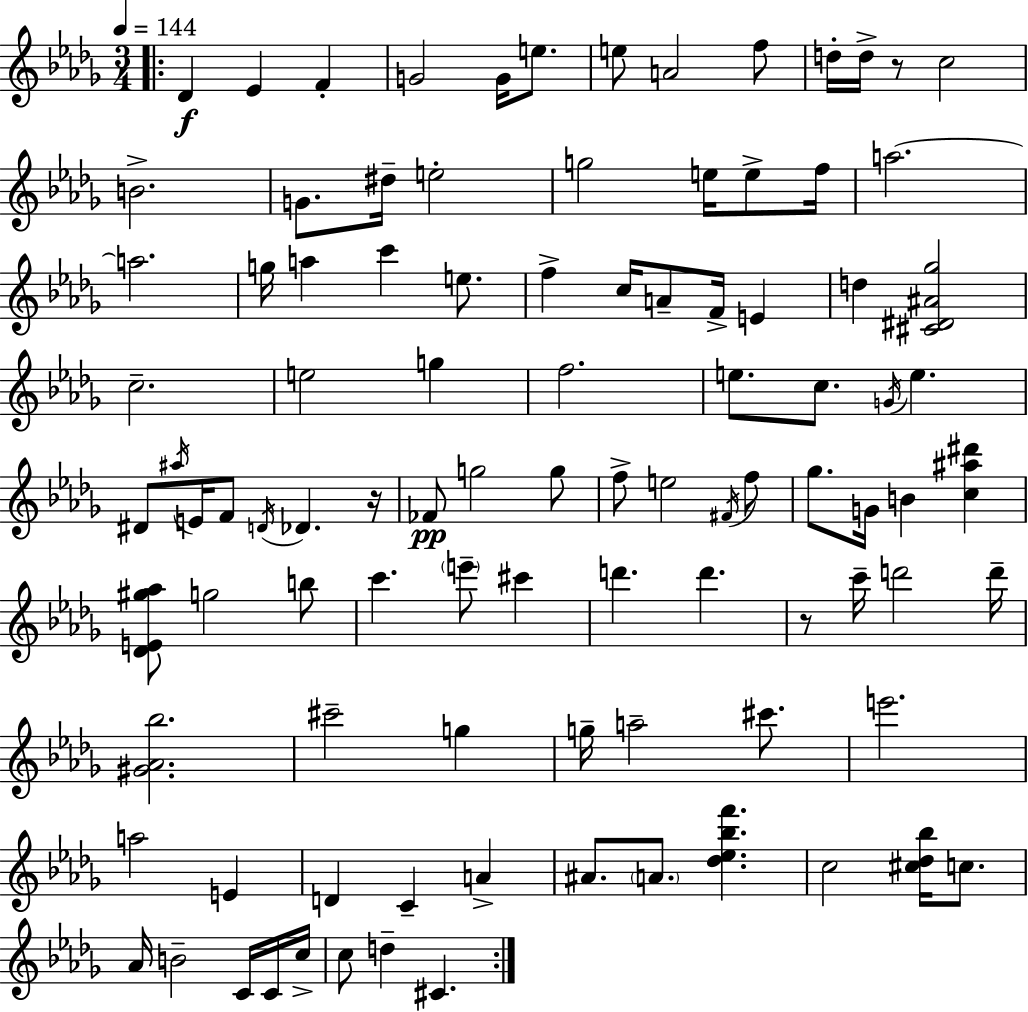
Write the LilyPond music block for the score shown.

{
  \clef treble
  \numericTimeSignature
  \time 3/4
  \key bes \minor
  \tempo 4 = 144
  \repeat volta 2 { \bar ".|:" des'4\f ees'4 f'4-. | g'2 g'16 e''8. | e''8 a'2 f''8 | d''16-. d''16-> r8 c''2 | \break b'2.-> | g'8. dis''16-- e''2-. | g''2 e''16 e''8-> f''16 | a''2.~ | \break a''2. | g''16 a''4 c'''4 e''8. | f''4-> c''16 a'8-- f'16-> e'4 | d''4 <cis' dis' ais' ges''>2 | \break c''2.-- | e''2 g''4 | f''2. | e''8. c''8. \acciaccatura { g'16 } e''4. | \break dis'8 \acciaccatura { ais''16 } e'16 f'8 \acciaccatura { d'16 } des'4. r16 | fes'8\pp g''2 g''8 | f''8-> e''2 \acciaccatura { fis'16 } f''8 | ges''8. g'16 b'4 <c'' ais'' dis'''>4 | \break <des' e' gis'' aes''>8 g''2 b''8 | c'''4. \parenthesize e'''8-- cis'''4 | d'''4. d'''4. | r8 c'''16-- d'''2 d'''16-- | \break <gis' aes' bes''>2. | cis'''2-- g''4 | g''16-- a''2-- cis'''8. | e'''2. | \break a''2 e'4 | d'4 c'4-- a'4-> | ais'8. \parenthesize a'8. <des'' ees'' bes'' f'''>4. | c''2 <cis'' des'' bes''>16 c''8. | \break aes'16 b'2-- c'16 c'16 c''16-> | c''8 d''4-- cis'4. | }
}